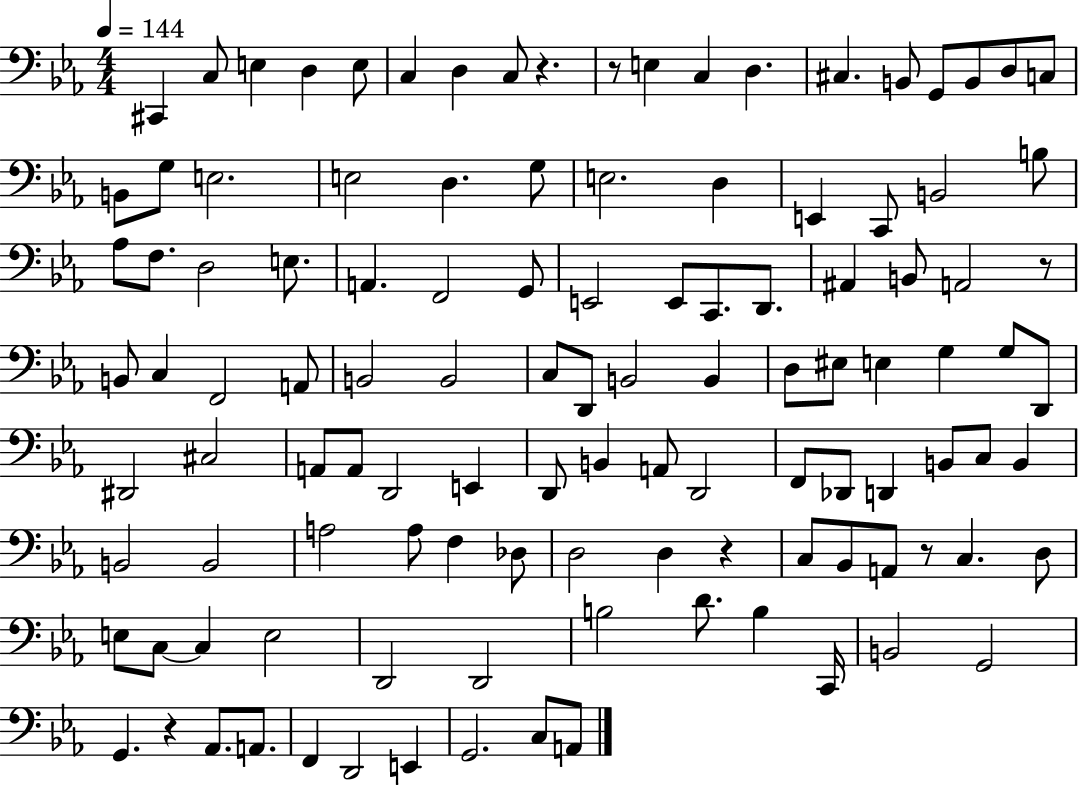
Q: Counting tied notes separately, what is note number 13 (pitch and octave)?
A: B2